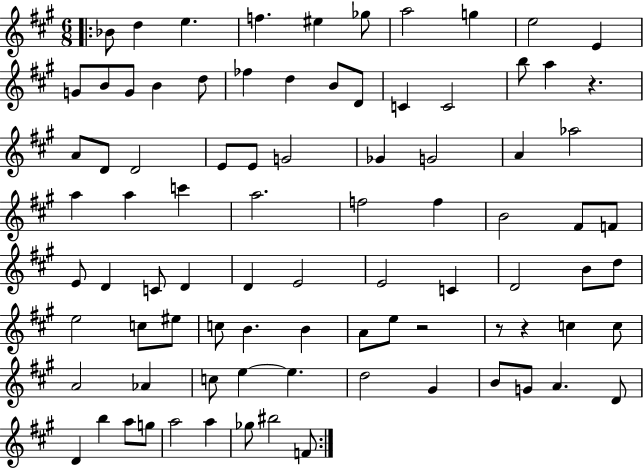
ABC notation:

X:1
T:
M:6/8
L:1/8
K:A
|: _B d2 e3 | =f3 ^e2 _g | a4 =g2 | e4 E2 |
=G B =G B2 d | _f2 d2 B D | =C2 =C4 | b a2 z3 |
A D D4 | E E =G4 | _G2 =G4 | A2 _a4 |
a2 a2 =c'2 | a6 | =f4 =f2 | B4 F =F |
E D2 =C D2 | D2 E4 | E4 =C2 | D4 B d |
e4 =c ^e | =c B3 B2 | A e z4 | z z2 =c2 =c |
A4 _A2 | =c e2- e3 | d4 G2 | B =G A3 D |
D2 b2 a =g | a4 a2 | _g ^b4 =F :|